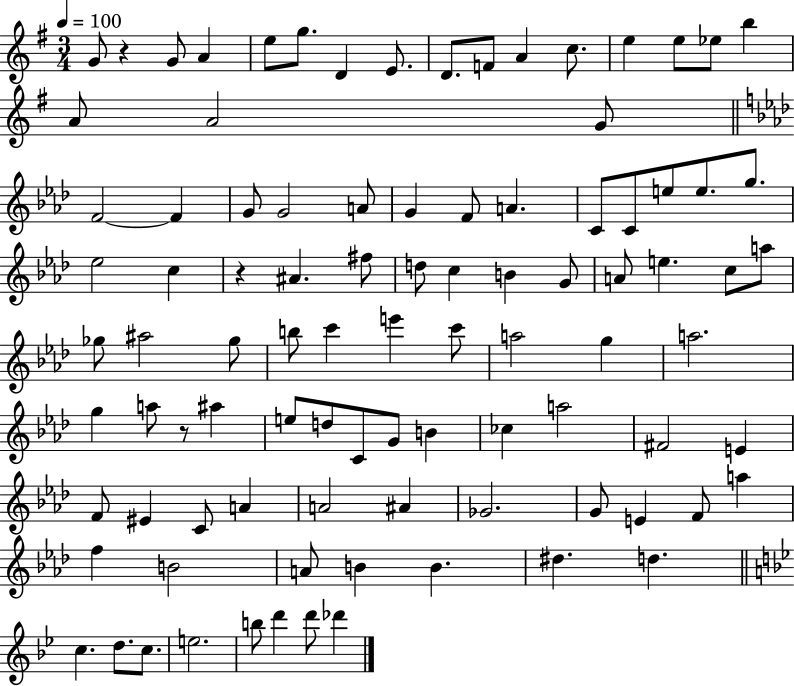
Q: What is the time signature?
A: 3/4